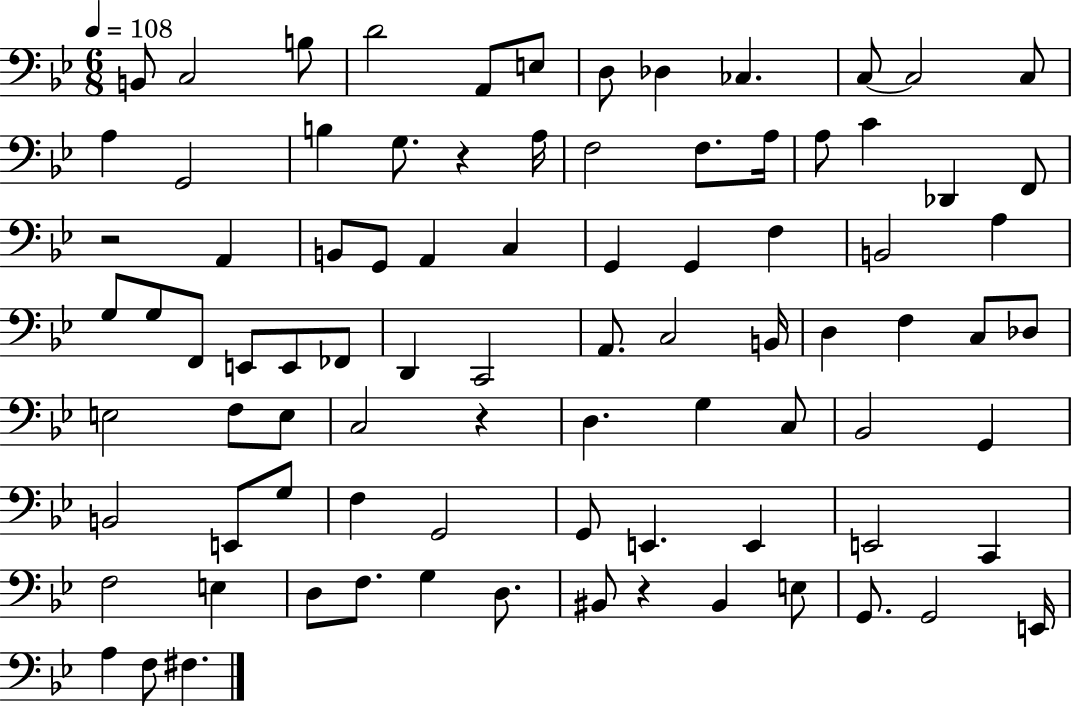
B2/e C3/h B3/e D4/h A2/e E3/e D3/e Db3/q Cb3/q. C3/e C3/h C3/e A3/q G2/h B3/q G3/e. R/q A3/s F3/h F3/e. A3/s A3/e C4/q Db2/q F2/e R/h A2/q B2/e G2/e A2/q C3/q G2/q G2/q F3/q B2/h A3/q G3/e G3/e F2/e E2/e E2/e Fb2/e D2/q C2/h A2/e. C3/h B2/s D3/q F3/q C3/e Db3/e E3/h F3/e E3/e C3/h R/q D3/q. G3/q C3/e Bb2/h G2/q B2/h E2/e G3/e F3/q G2/h G2/e E2/q. E2/q E2/h C2/q F3/h E3/q D3/e F3/e. G3/q D3/e. B#2/e R/q B#2/q E3/e G2/e. G2/h E2/s A3/q F3/e F#3/q.